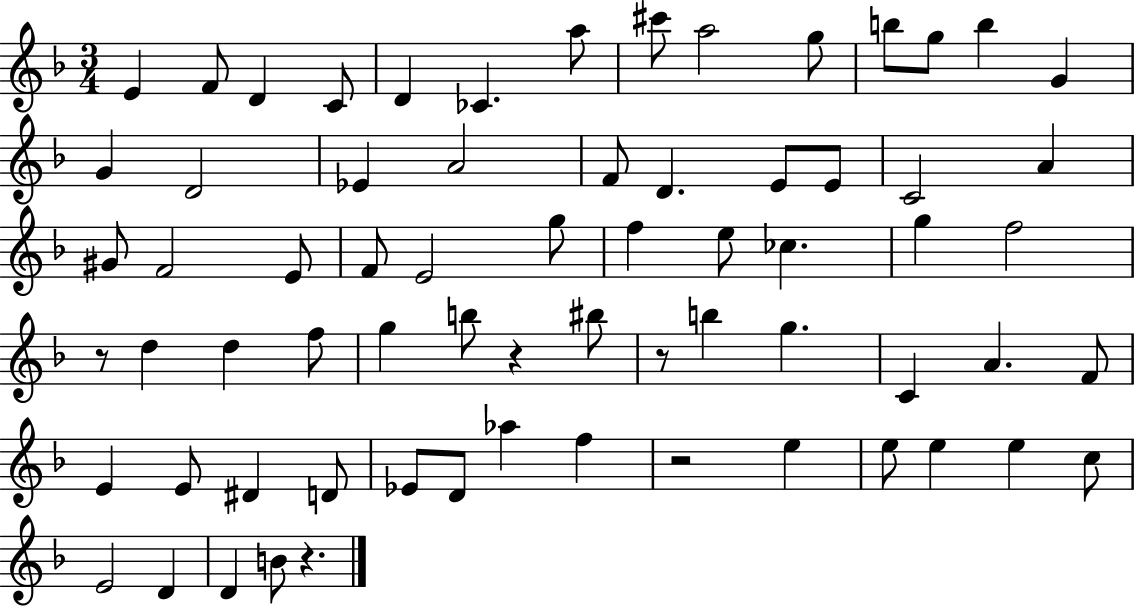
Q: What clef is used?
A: treble